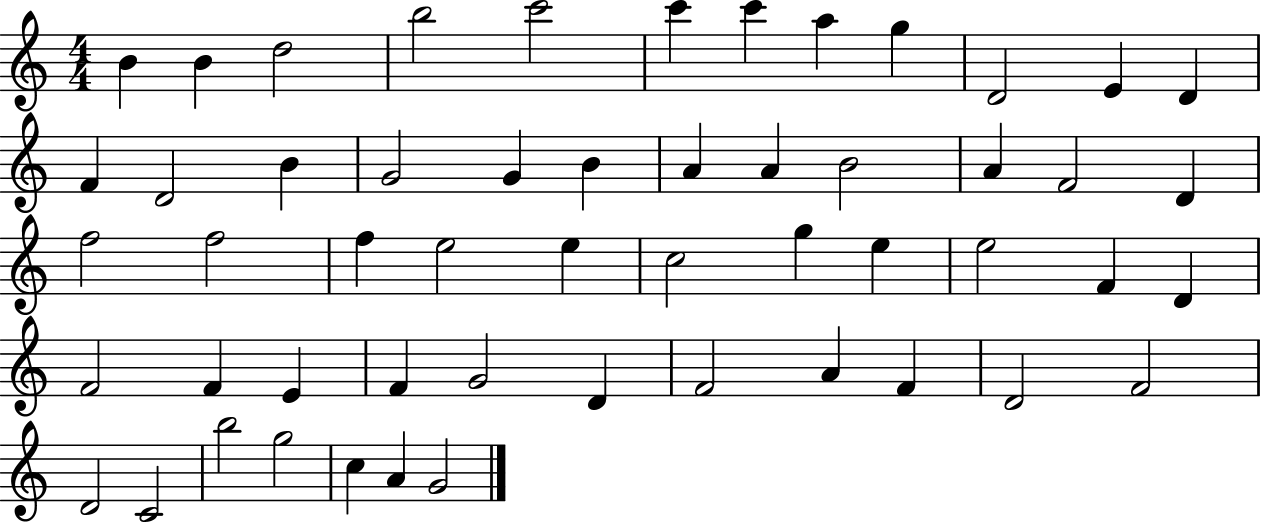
{
  \clef treble
  \numericTimeSignature
  \time 4/4
  \key c \major
  b'4 b'4 d''2 | b''2 c'''2 | c'''4 c'''4 a''4 g''4 | d'2 e'4 d'4 | \break f'4 d'2 b'4 | g'2 g'4 b'4 | a'4 a'4 b'2 | a'4 f'2 d'4 | \break f''2 f''2 | f''4 e''2 e''4 | c''2 g''4 e''4 | e''2 f'4 d'4 | \break f'2 f'4 e'4 | f'4 g'2 d'4 | f'2 a'4 f'4 | d'2 f'2 | \break d'2 c'2 | b''2 g''2 | c''4 a'4 g'2 | \bar "|."
}